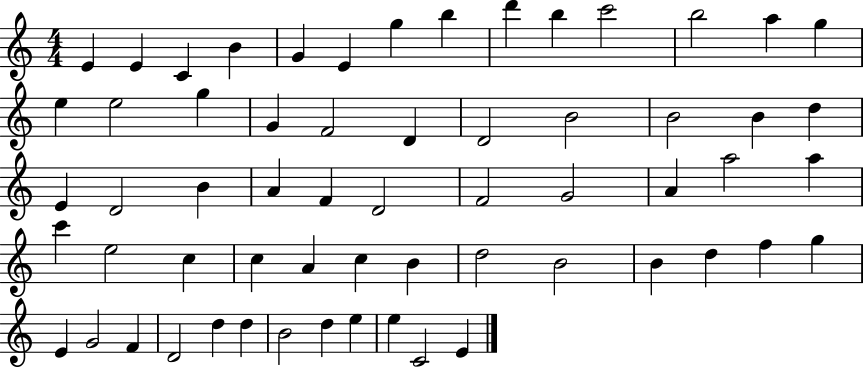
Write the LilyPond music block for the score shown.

{
  \clef treble
  \numericTimeSignature
  \time 4/4
  \key c \major
  e'4 e'4 c'4 b'4 | g'4 e'4 g''4 b''4 | d'''4 b''4 c'''2 | b''2 a''4 g''4 | \break e''4 e''2 g''4 | g'4 f'2 d'4 | d'2 b'2 | b'2 b'4 d''4 | \break e'4 d'2 b'4 | a'4 f'4 d'2 | f'2 g'2 | a'4 a''2 a''4 | \break c'''4 e''2 c''4 | c''4 a'4 c''4 b'4 | d''2 b'2 | b'4 d''4 f''4 g''4 | \break e'4 g'2 f'4 | d'2 d''4 d''4 | b'2 d''4 e''4 | e''4 c'2 e'4 | \break \bar "|."
}